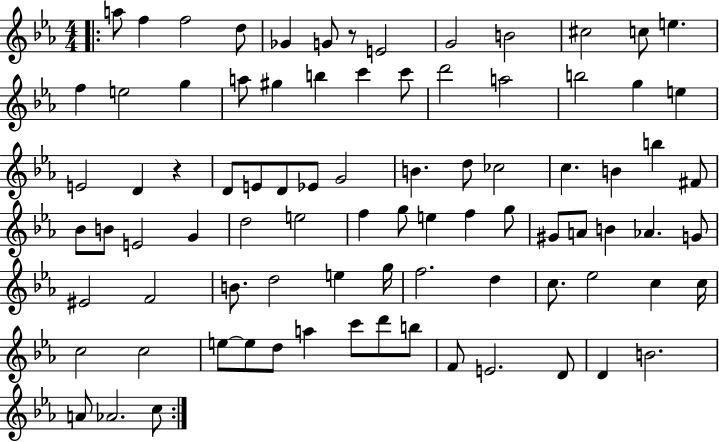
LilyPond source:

{
  \clef treble
  \numericTimeSignature
  \time 4/4
  \key ees \major
  \repeat volta 2 { \bar ".|:" a''8 f''4 f''2 d''8 | ges'4 g'8 r8 e'2 | g'2 b'2 | cis''2 c''8 e''4. | \break f''4 e''2 g''4 | a''8 gis''4 b''4 c'''4 c'''8 | d'''2 a''2 | b''2 g''4 e''4 | \break e'2 d'4 r4 | d'8 e'8 d'8 ees'8 g'2 | b'4. d''8 ces''2 | c''4. b'4 b''4 fis'8 | \break bes'8 b'8 e'2 g'4 | d''2 e''2 | f''4 g''8 e''4 f''4 g''8 | gis'8 a'8 b'4 aes'4. g'8 | \break eis'2 f'2 | b'8. d''2 e''4 g''16 | f''2. d''4 | c''8. ees''2 c''4 c''16 | \break c''2 c''2 | e''8~ e''8 d''8 a''4 c'''8 d'''8 b''8 | f'8 e'2. d'8 | d'4 b'2. | \break a'8 aes'2. c''8 | }
}